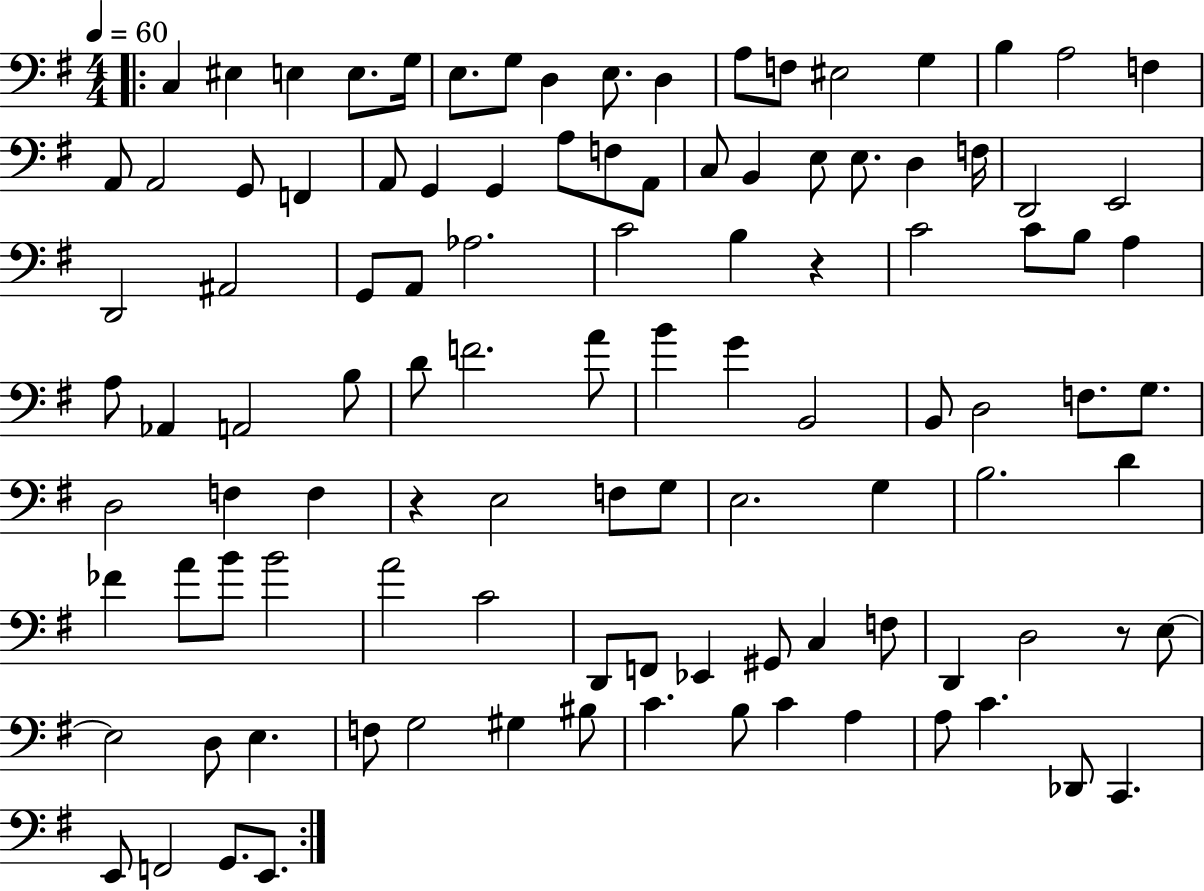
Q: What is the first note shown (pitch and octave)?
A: C3